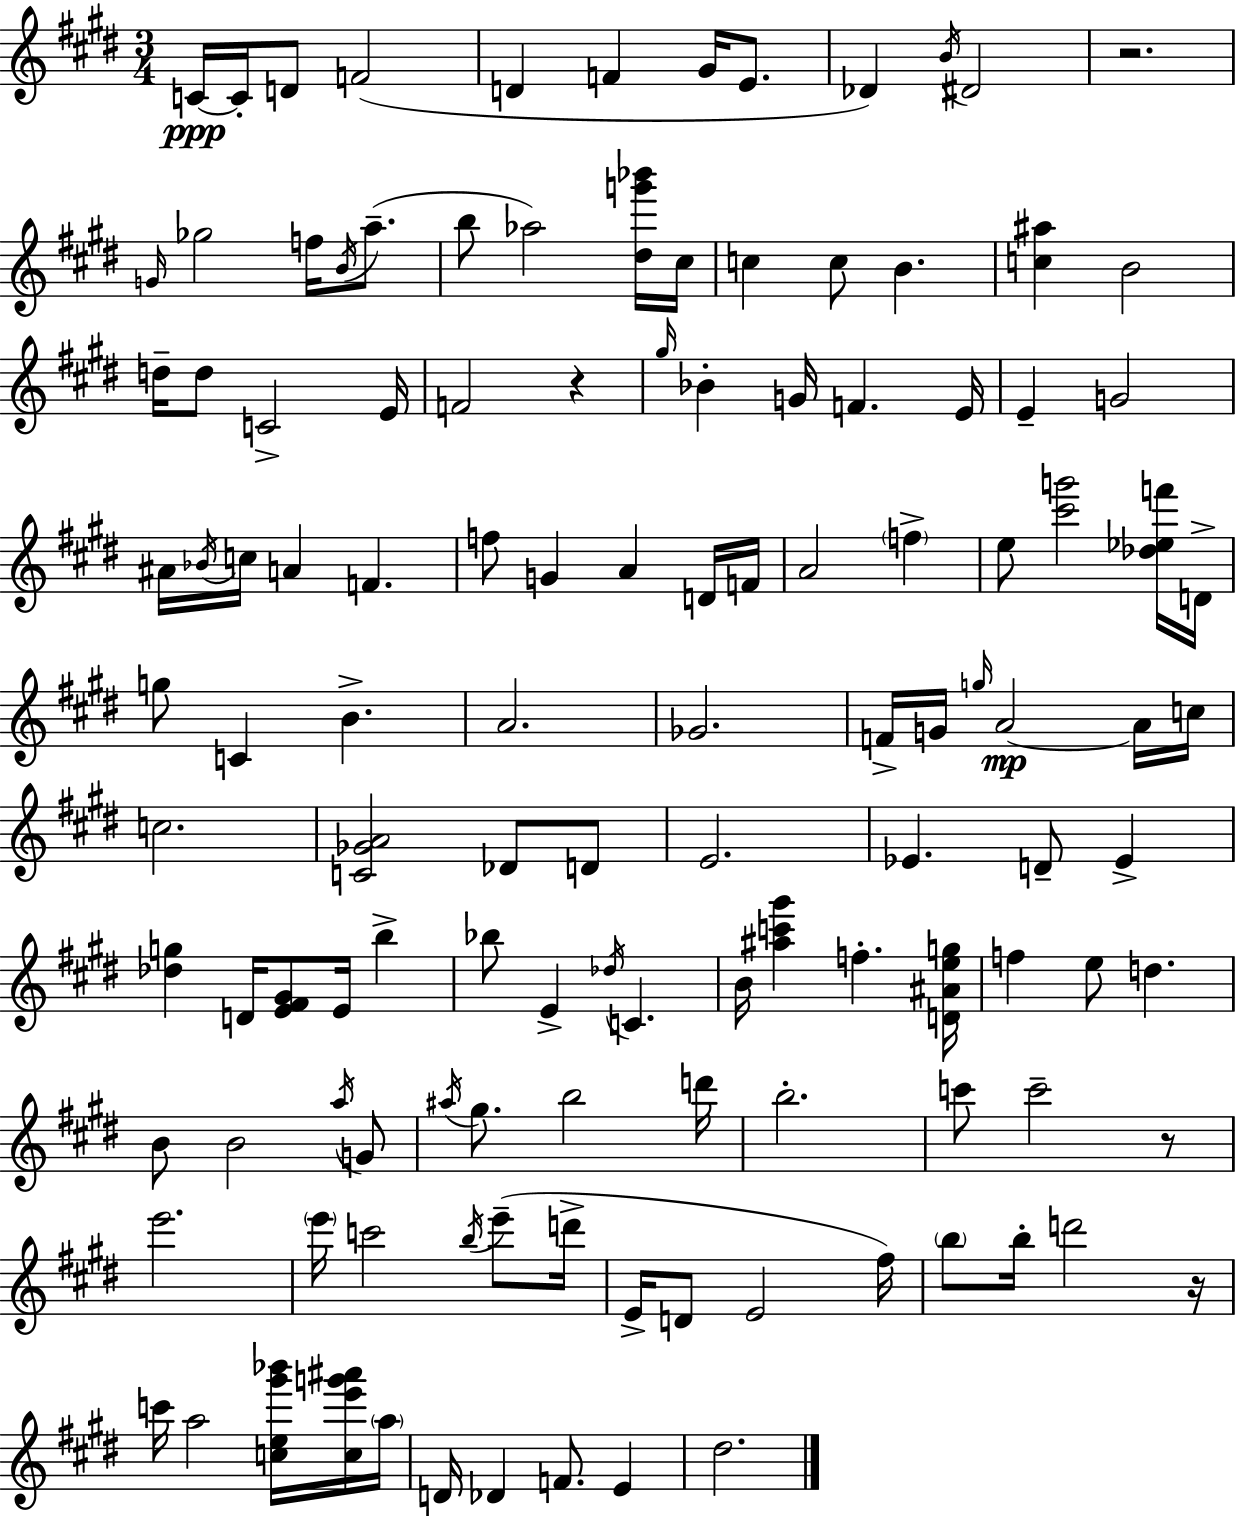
{
  \clef treble
  \numericTimeSignature
  \time 3/4
  \key e \major
  c'16~\ppp c'16-. d'8 f'2( | d'4 f'4 gis'16 e'8. | des'4) \acciaccatura { b'16 } dis'2 | r2. | \break \grace { g'16 } ges''2 f''16 \acciaccatura { b'16 }( a''8.-- | b''8 aes''2) <dis'' g''' bes'''>16 cis''16 | c''4 c''8 b'4. | <c'' ais''>4 b'2 | \break d''16-- d''8 c'2-> e'16 | f'2 r4 | \grace { gis''16 } bes'4-. g'16 f'4. e'16 | e'4-- g'2 | \break ais'16 \acciaccatura { bes'16 } c''16 a'4 f'4. | f''8 g'4 a'4 d'16 f'16 | a'2 \parenthesize f''4-> | e''8 <cis''' g'''>2 <des'' ees'' f'''>16 d'16-> | \break g''8 c'4 b'4.-> | a'2. | ges'2. | f'16-> g'16 \grace { g''16 } a'2~\mp a'16 c''16 | \break c''2. | <c' ges' a'>2 des'8 d'8 | e'2. | ees'4. d'8-- ees'4-> | \break <des'' g''>4 d'16 <e' fis' gis'>8 e'16 b''4-> | bes''8 e'4-> \acciaccatura { des''16 } c'4. | b'16 <ais'' c''' gis'''>4 f''4.-. <d' ais' e'' g''>16 | f''4 e''8 d''4. | \break b'8 b'2 \acciaccatura { a''16 } g'8 | \acciaccatura { ais''16 } gis''8. b''2 d'''16 | b''2.-. | c'''8 c'''2-- r8 | \break e'''2. | \parenthesize e'''16 c'''2 \acciaccatura { b''16 } e'''8--( d'''16-> | e'16-> d'8 e'2 fis''16) | \parenthesize b''8 b''16-. d'''2 r16 | \break c'''16 a''2 <c'' e'' gis''' bes'''>16 <c'' e''' g''' ais'''>16 \parenthesize a''16 | d'16 des'4 f'8. e'4 | dis''2. | \bar "|."
}